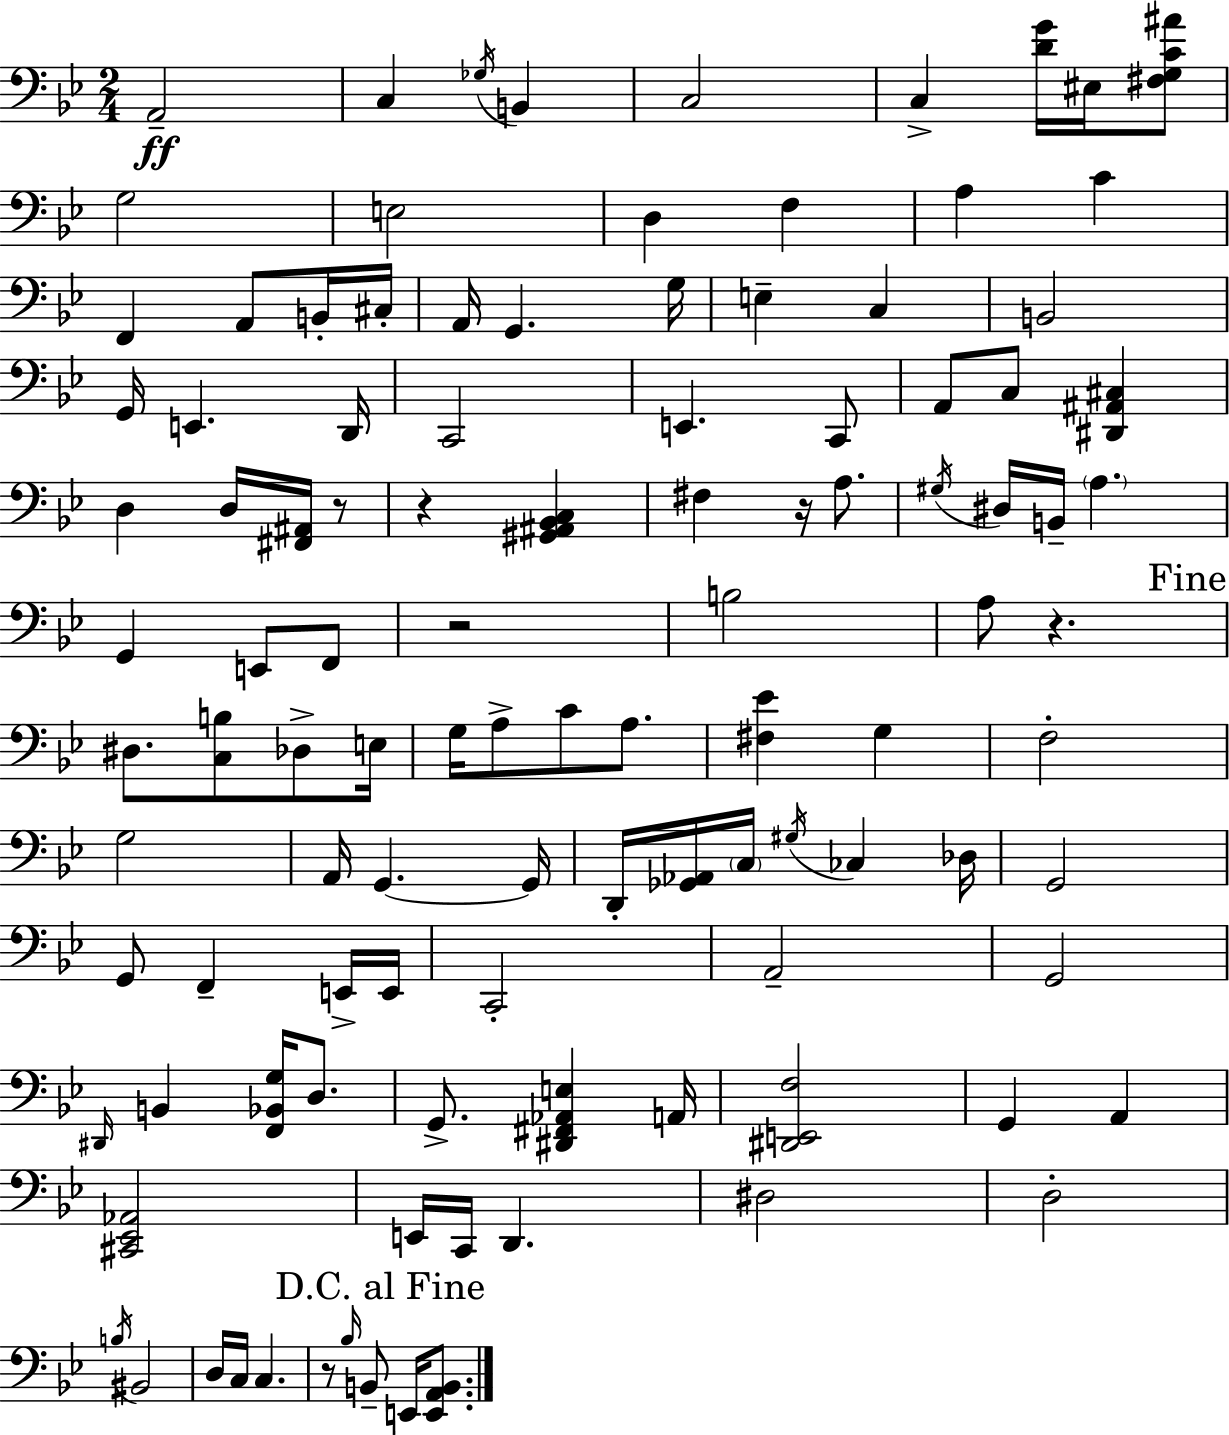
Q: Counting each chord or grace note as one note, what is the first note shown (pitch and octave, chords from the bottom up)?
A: A2